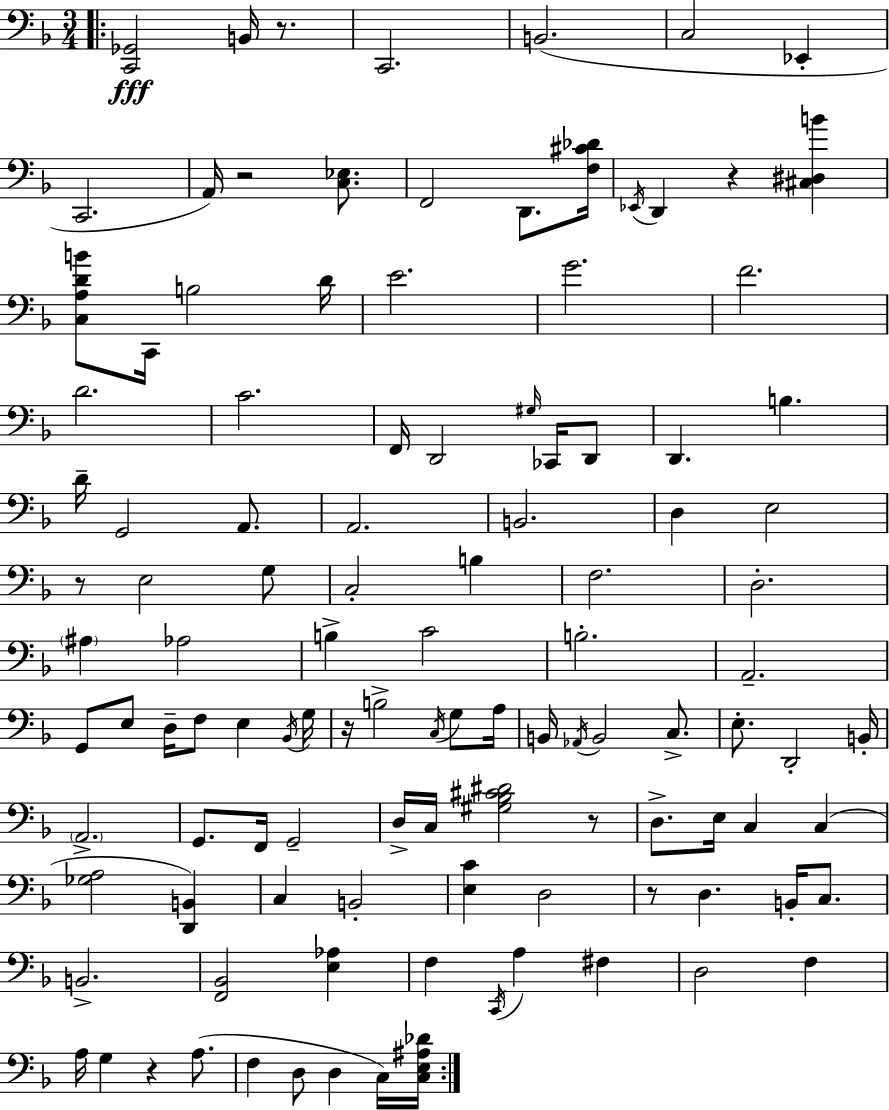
{
  \clef bass
  \numericTimeSignature
  \time 3/4
  \key f \major
  \repeat volta 2 { \bar ".|:" <c, ges,>2\fff b,16 r8. | c,2. | b,2.( | c2 ees,4-. | \break c,2. | a,16) r2 <c ees>8. | f,2 d,8. <f cis' des'>16 | \acciaccatura { ees,16 } d,4 r4 <cis dis b'>4 | \break <c a d' b'>8 c,16 b2 d'16 | e'2. | g'2. | f'2. | \break d'2. | c'2. | f,16 d,2 \grace { gis16 } ces,16 d,8 | d,4. b4. | \break d'16-- g,2 a,8. | a,2. | b,2. | d4 e2 | \break r8 e2 g8 | c2-. b4 | f2. | d2.-. | \break \parenthesize ais4 aes2 | b4-> c'2 | b2.-. | a,2.-- | \break g,8 e8 d16-- f8 e4 \acciaccatura { bes,16 } g16 | r16 b2-> \acciaccatura { c16 } g8 a16 | b,16 \acciaccatura { aes,16 } b,2 c8.-> | e8.-. d,2-. b,16-. | \break \parenthesize a,2.-> | g,8. f,16 g,2-- | d16-> c16 <gis bes cis' dis'>2 r8 | d8.-> e16 c4 c4( | \break <ges a>2 <d, b,>4) | c4 b,2-. | <e c'>4 d2 | r8 d4. b,16-. c8. | \break b,2.-> | <f, bes,>2 <e aes>4 | f4 \acciaccatura { c,16 } a4 fis4 | d2 f4 | \break a16 g4 r4 a8.( | f4 d8 d4 c16) <c e ais des'>16 | }
}